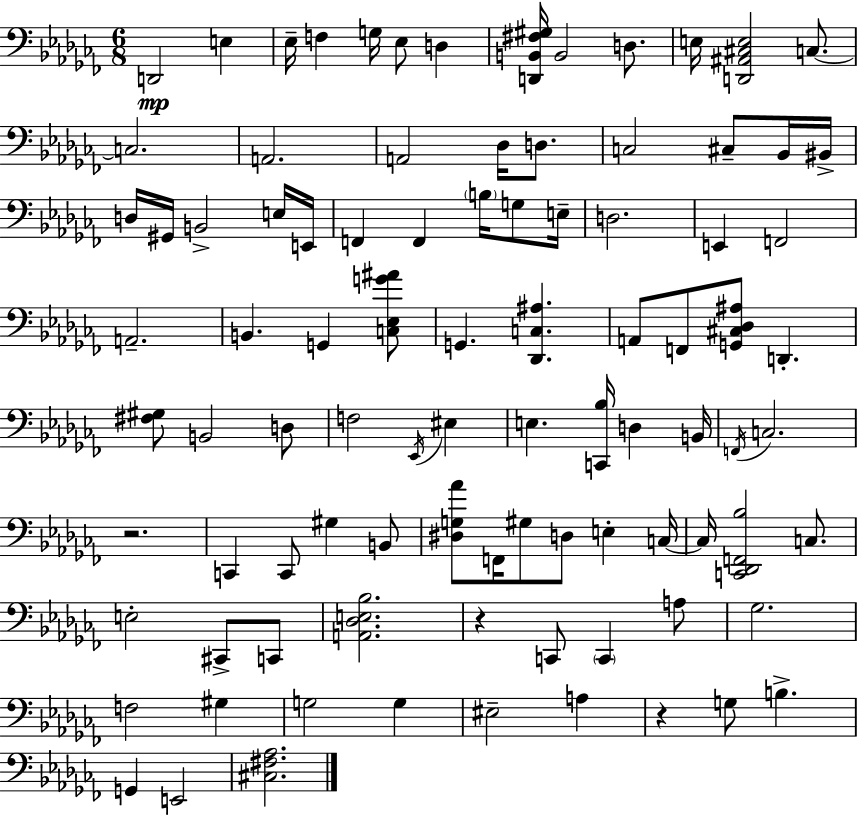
D2/h E3/q Eb3/s F3/q G3/s Eb3/e D3/q [D2,B2,F#3,G#3]/s B2/h D3/e. E3/s [D2,A#2,C#3,E3]/h C3/e. C3/h. A2/h. A2/h Db3/s D3/e. C3/h C#3/e Bb2/s B#2/s D3/s G#2/s B2/h E3/s E2/s F2/q F2/q B3/s G3/e E3/s D3/h. E2/q F2/h A2/h. B2/q. G2/q [C3,Eb3,G4,A#4]/e G2/q. [Db2,C3,A#3]/q. A2/e F2/e [G2,C#3,Db3,A#3]/e D2/q. [F#3,G#3]/e B2/h D3/e F3/h {Eb2/s} E#3/q E3/q. [C2,Bb3]/s D3/q B2/s {F2/s} C3/h. R/h. C2/q C2/e G#3/q B2/e [D#3,G3,Ab4]/e F2/s G#3/e D3/e E3/q C3/s C3/s [C2,Db2,F2,Bb3]/h C3/e. E3/h C#2/e C2/e [A2,Db3,E3,Bb3]/h. R/q C2/e C2/q A3/e Gb3/h. F3/h G#3/q G3/h G3/q E#3/h A3/q R/q G3/e B3/q. G2/q E2/h [C#3,F#3,Ab3]/h.